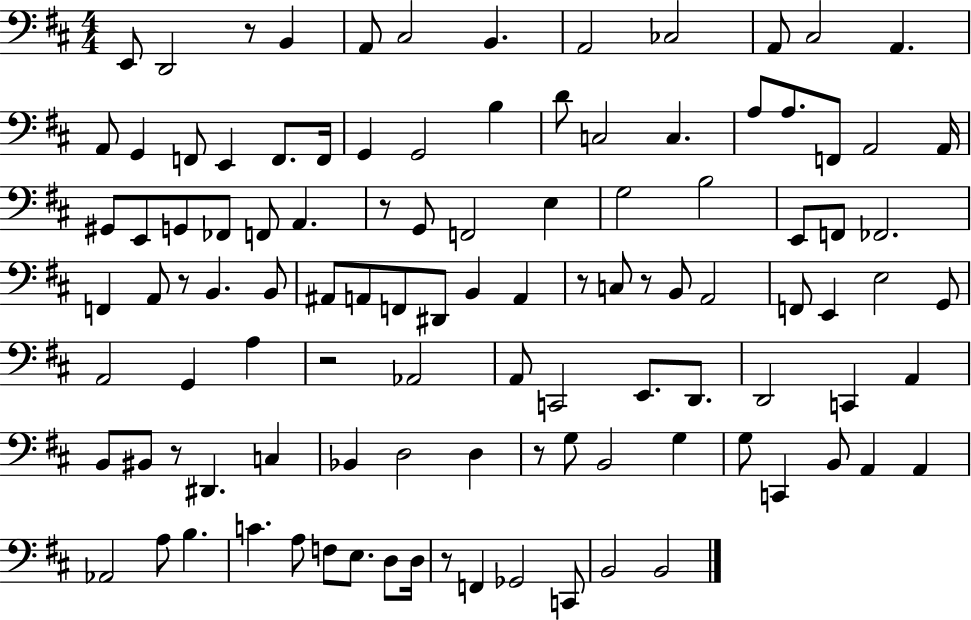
X:1
T:
M:4/4
L:1/8
K:D clef=bass
E,, D,,4 z B,,2 | A,, C,4 B,,3 | A,,4 _C,4 | A,, C,4 A,,3 |
A,, G,,2 =F,, E,,2 =F,,3/2 =F,,/2 | G,,2 G,,4 B,2 | D =C,4 =C,3 | A, A,3/2 =F,, A,,4 A,,/2 |
^G,, E,, =G,, _F,, =F,, A,,3 | z G,, =F,,4 E,2 | G,4 B,4 | E,, =F,, _F,,6 |
=F,,2 A,, z B,,3 B,, | ^A,, =A,, =F,, ^D,, B,,2 =A,,2 | z =C, z B,, A,,4 | =F,, E,,2 E,4 G,, |
A,,4 G,,2 A,2 | z4 _A,,4 | A,, =C,,4 E,,3/2 D,,3/2 | D,,4 =C,,2 A,,2 |
B,, ^B,, z ^D,,3 =C,2 | _B,,2 D,4 D,2 | z G, B,,4 G,2 | G, =C,,2 B,, A,,2 A,,2 |
_A,,4 =A, B,3 | =C3 A, =F, E,3/2 D, D,/2 | z =F,,2 _G,,4 =C,, | B,,4 B,,4 |]